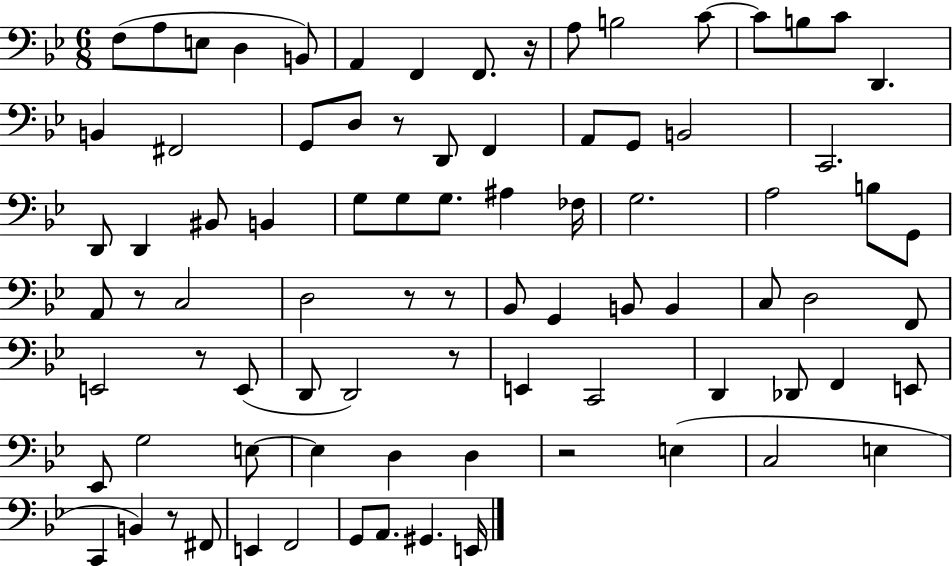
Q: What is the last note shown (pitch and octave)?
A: E2